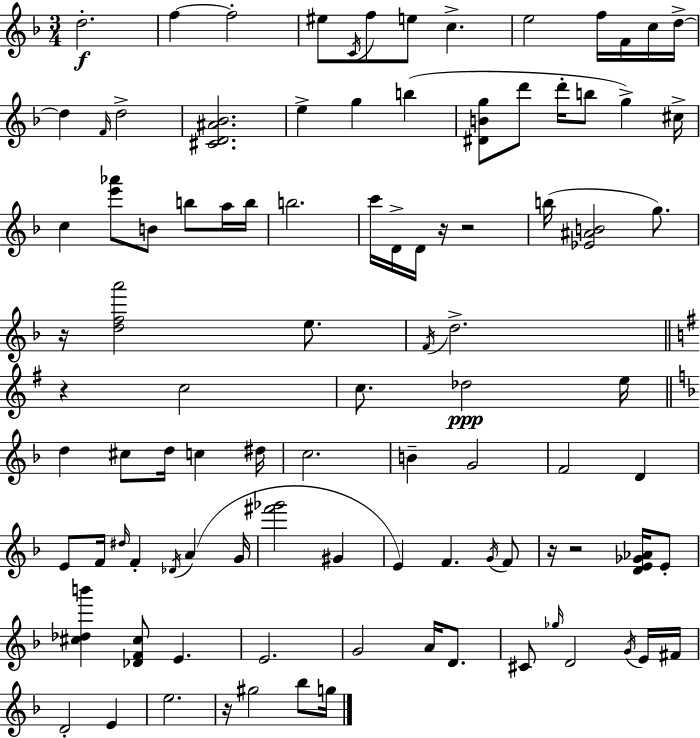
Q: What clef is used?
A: treble